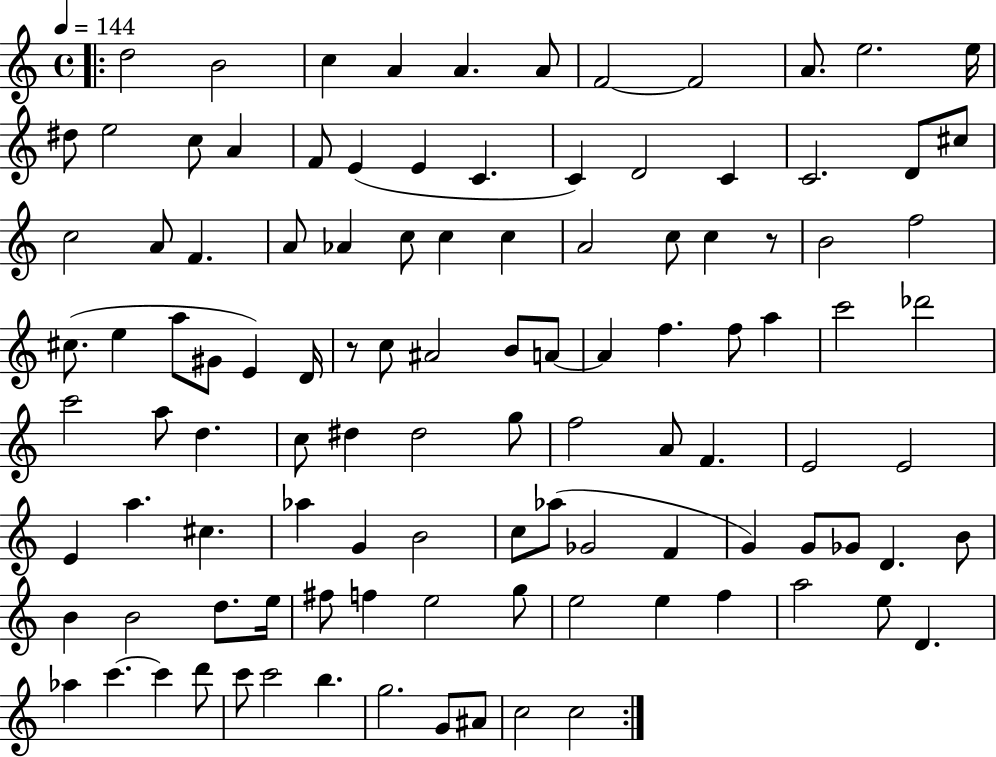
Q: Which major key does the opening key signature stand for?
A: C major